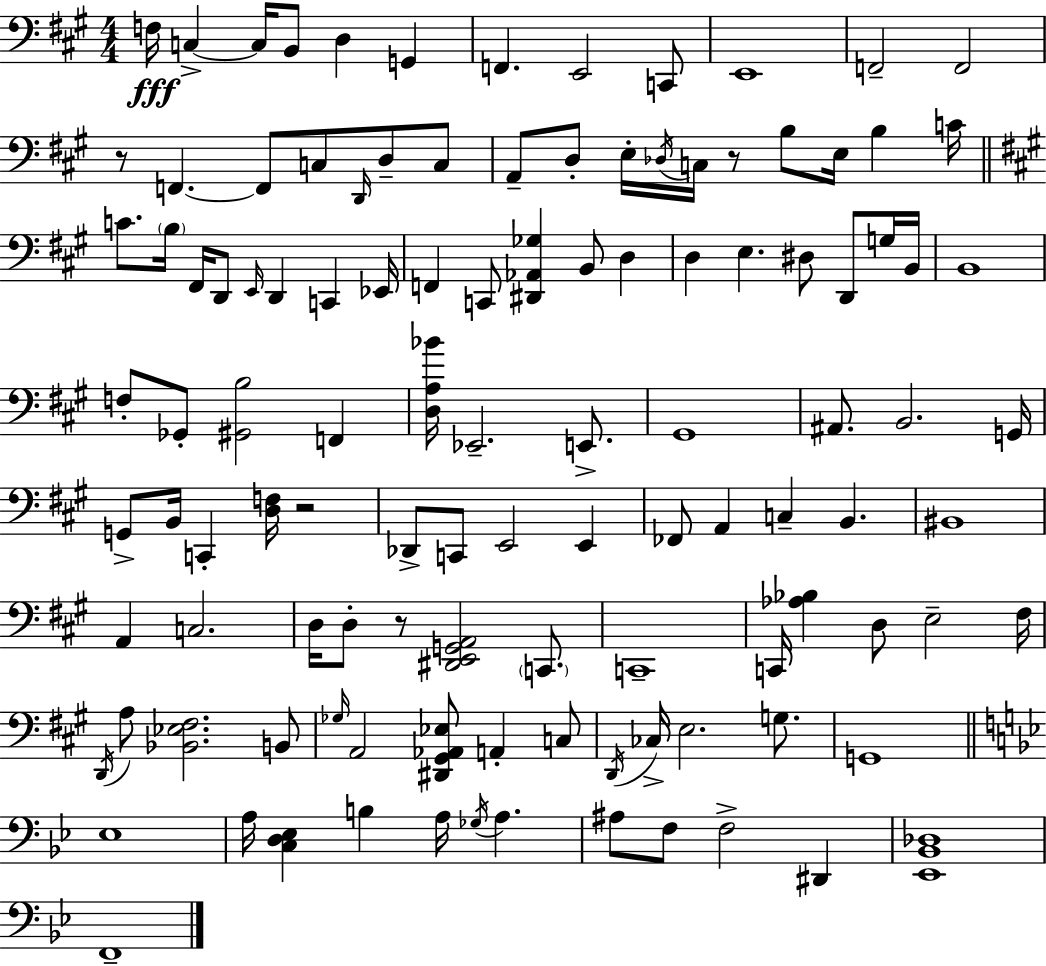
F3/s C3/q C3/s B2/e D3/q G2/q F2/q. E2/h C2/e E2/w F2/h F2/h R/e F2/q. F2/e C3/e {D2/s} D3/e C3/e A2/e D3/e E3/s {Db3/s} C3/s R/e B3/e E3/s B3/q C4/s C4/e. B3/s F#2/s D2/e {E2/s} D2/q C2/q Eb2/s F2/q C2/e [D#2,Ab2,Gb3]/q B2/e D3/q D3/q E3/q. D#3/e D2/e G3/s B2/s B2/w F3/e Gb2/e [G#2,B3]/h F2/q [D3,A3,Bb4]/s Eb2/h. E2/e. G#2/w A#2/e. B2/h. G2/s G2/e B2/s C2/q [D3,F3]/s R/h Db2/e C2/e E2/h E2/q Fb2/e A2/q C3/q B2/q. B#2/w A2/q C3/h. D3/s D3/e R/e [D#2,E2,G2,A2]/h C2/e. C2/w C2/s [Ab3,Bb3]/q D3/e E3/h F#3/s {D2/s} A3/e [Bb2,Eb3,F#3]/h. B2/e {Gb3/s} A2/h [D#2,G#2,Ab2,Eb3]/e A2/q C3/e {D2/s} Cb3/s E3/h. G3/e. G2/w Eb3/w A3/s [C3,D3,Eb3]/q B3/q A3/s {Gb3/s} A3/q. A#3/e F3/e F3/h D#2/q [Eb2,Bb2,Db3]/w F2/w